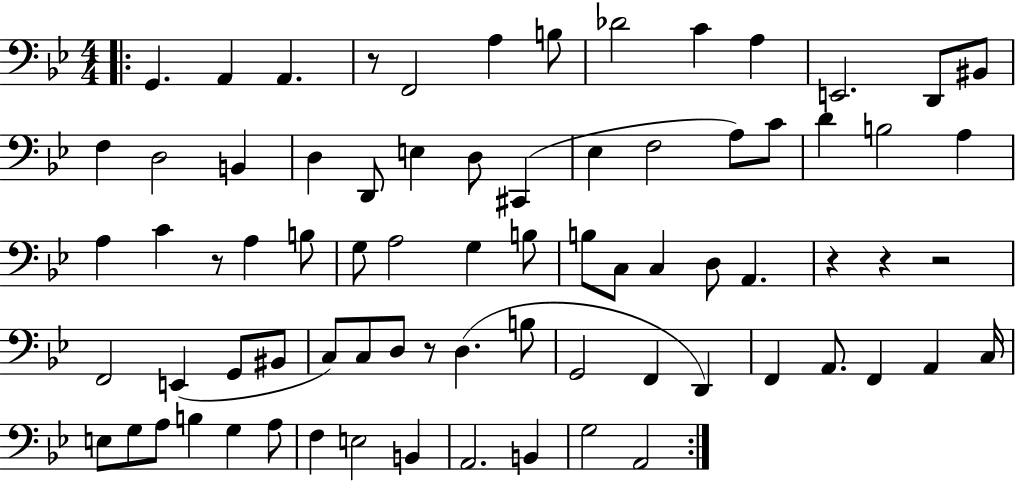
X:1
T:
M:4/4
L:1/8
K:Bb clef=bass
|: G,,3 A,,2 A,,3 | z F,,4 A,2 =B, | _D4 C2 A,2 | =E,,6 D,, ^B,, |
F,2 D,4 =B,,2 | D,2 D,, =E,2 D, (^C,,2 | E,2 F,4 A,) C | D2 =B,4 A,2 |
A,2 C2 z A,2 =B, | G, A,4 G,2 =B, | =B, C, C,2 D, A,,3 | z2 z2 z4 |
F,,4 (=E,,2 G,, ^B,, | C,) C, D, z (D,3 =B, | G,,4 F,,2 D,,2) | F,,2 A,,3/2 F,,2 A,,2 C,/2 |
=E, G, A, =B,2 G,2 A, | F,2 =E,4 =B,,2 | A,,6 =B,,2 | G,4 A,,4 :|